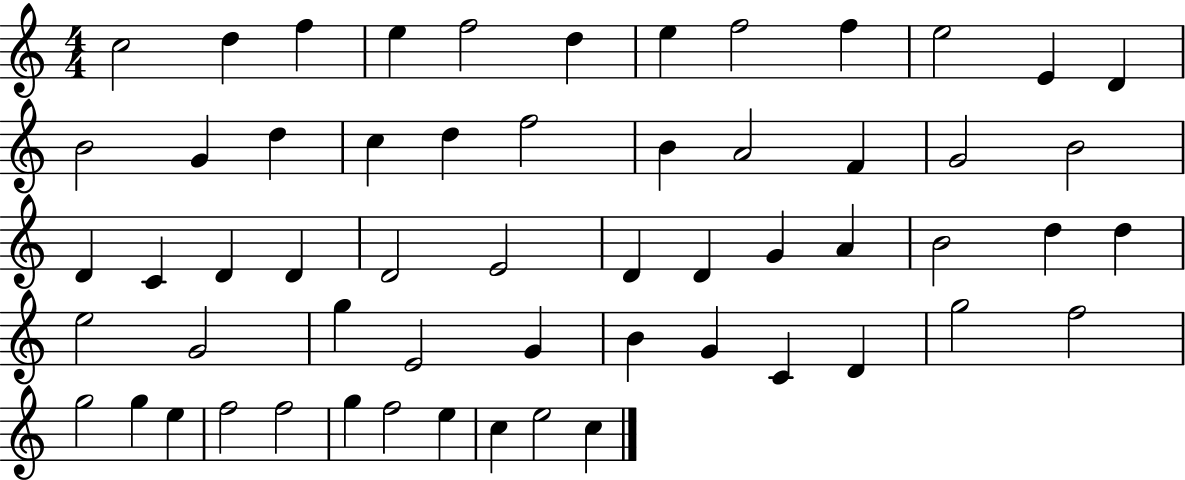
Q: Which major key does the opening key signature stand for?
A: C major